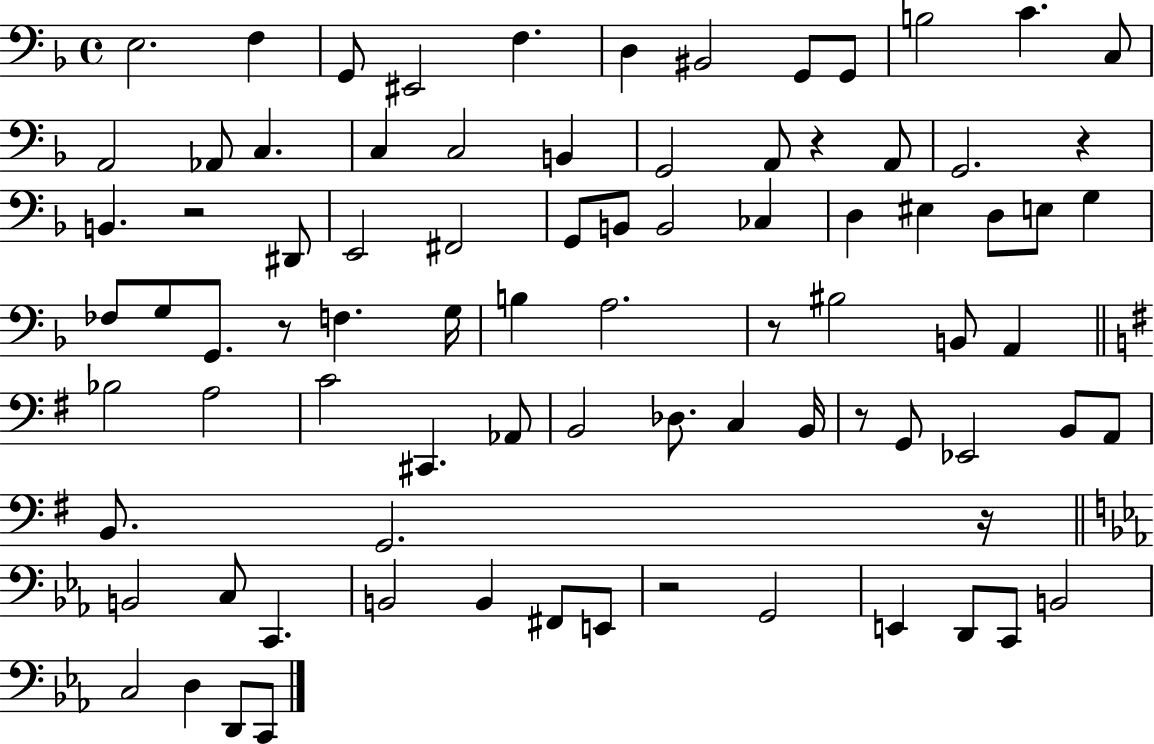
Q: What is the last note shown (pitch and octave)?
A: C2